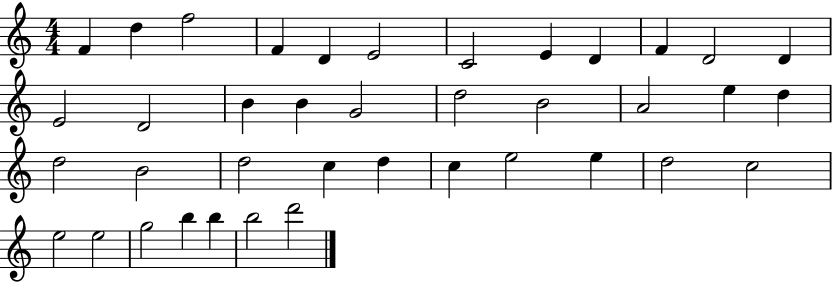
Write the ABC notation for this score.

X:1
T:
M:4/4
L:1/8
K:C
F2 d2 f4 | F2 D2 E4 | C4 E2 D2 | F2 D4 D2 |
E4 D4 | B2 B2 G4 | d4 B4 | A4 e2 d2 |
d4 B4 | d4 c2 d2 | c2 e4 e2 | d4 c4 |
e4 e4 | g4 b2 b2 | b4 d'4 |]